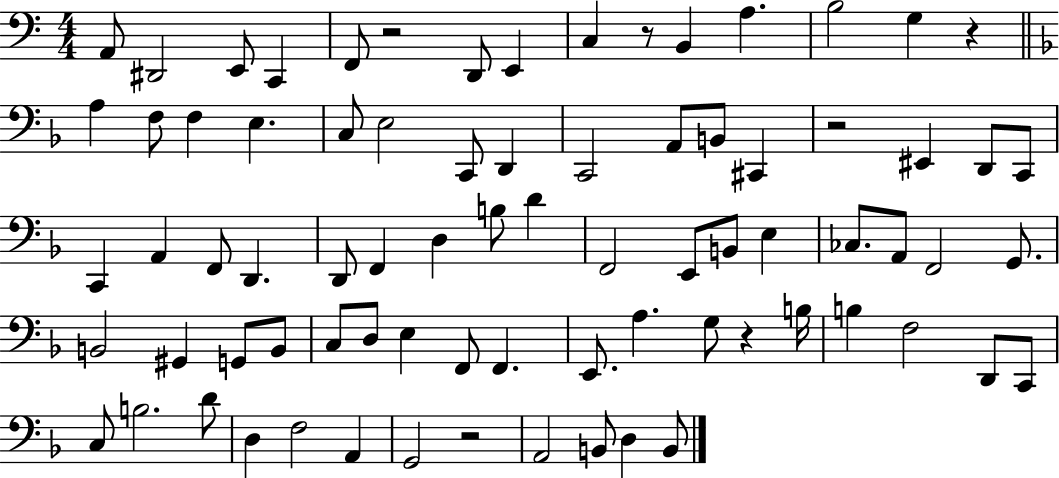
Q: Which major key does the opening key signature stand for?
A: C major